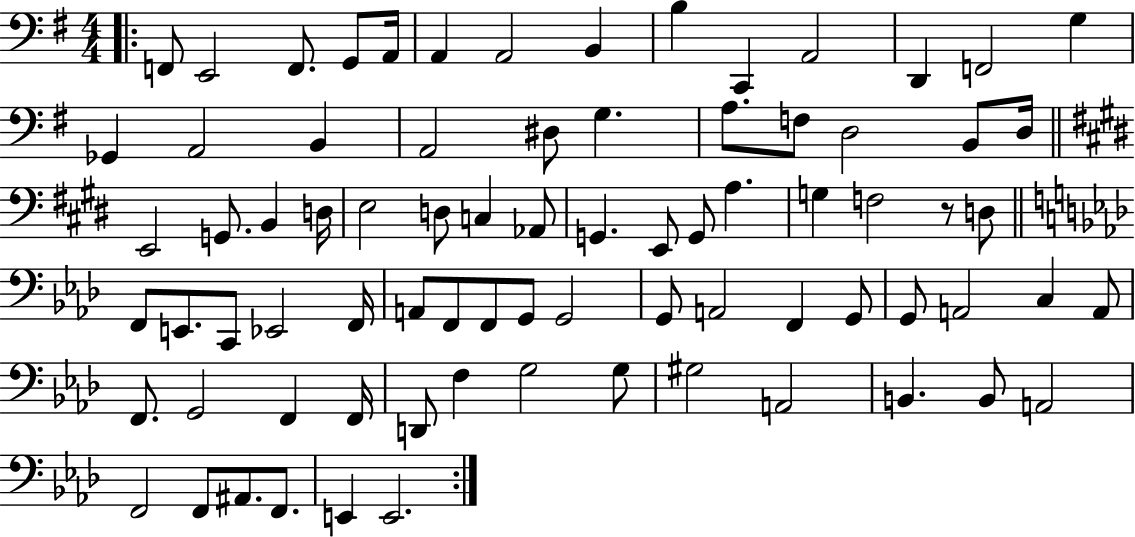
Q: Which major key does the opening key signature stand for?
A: G major